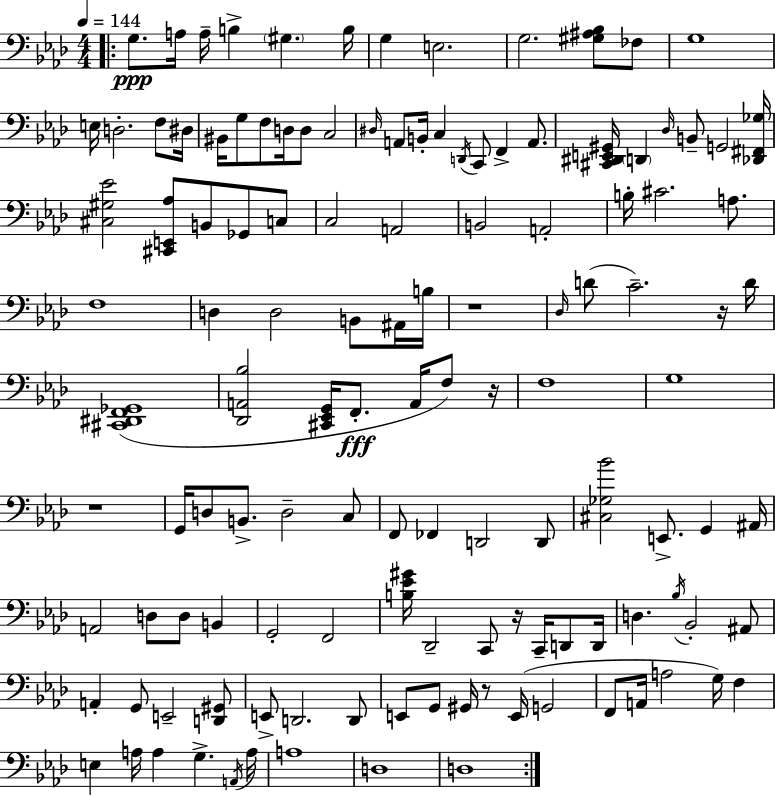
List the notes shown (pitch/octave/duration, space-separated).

G3/e. A3/s A3/s B3/q G#3/q. B3/s G3/q E3/h. G3/h. [G#3,A#3,Bb3]/e Fb3/e G3/w E3/s D3/h. F3/e D#3/s B#2/s G3/e F3/e D3/s D3/e C3/h {D#3/s} A2/e B2/s C3/q {D2/s} C2/e F2/q A2/e. [C#2,D#2,E2,G#2]/s D2/q {Db3/s} B2/e G2/h [Db2,F#2,Gb3]/s [C#3,G#3,Eb4]/h [C#2,E2,Ab3]/e B2/e Gb2/e C3/e C3/h A2/h B2/h A2/h B3/s C#4/h. A3/e. F3/w D3/q D3/h B2/e A#2/s B3/s R/w {Db3/s} D4/e C4/h. R/s D4/s [C#2,D#2,F2,Gb2]/w [Db2,A2,Bb3]/h [C#2,Eb2,G2]/s F2/e. A2/s F3/e R/s F3/w G3/w R/w G2/s D3/e B2/e. D3/h C3/e F2/e Fb2/q D2/h D2/e [C#3,Gb3,Bb4]/h E2/e. G2/q A#2/s A2/h D3/e D3/e B2/q G2/h F2/h [B3,Eb4,G#4]/s Db2/h C2/e R/s C2/s D2/e D2/s D3/q. {Bb3/s} Bb2/h A#2/e A2/q G2/e E2/h [D2,G#2]/e E2/e D2/h. D2/e E2/e G2/e G#2/s R/e E2/s G2/h F2/e A2/s A3/h G3/s F3/q E3/q A3/s A3/q G3/q. {A2/s} A3/s A3/w D3/w D3/w